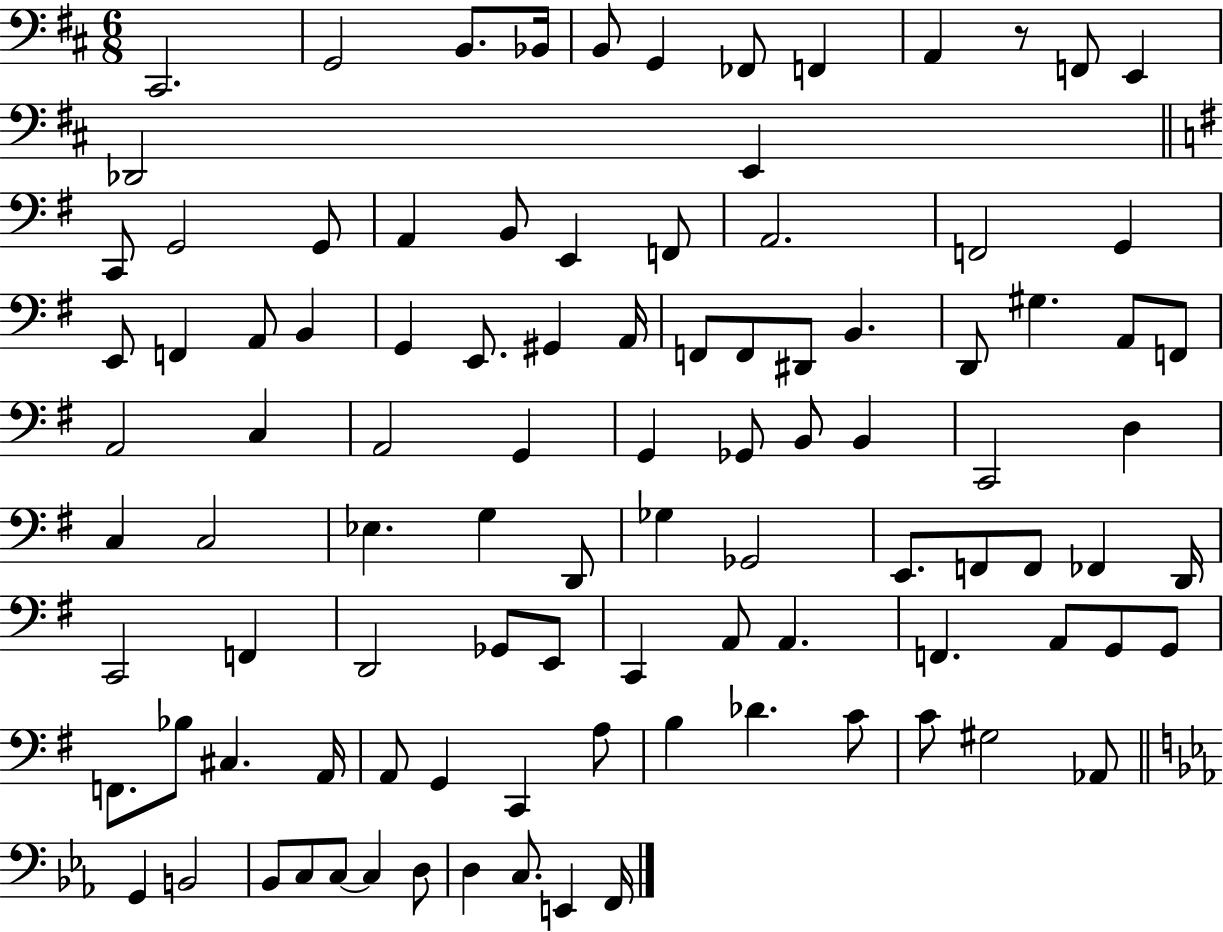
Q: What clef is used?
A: bass